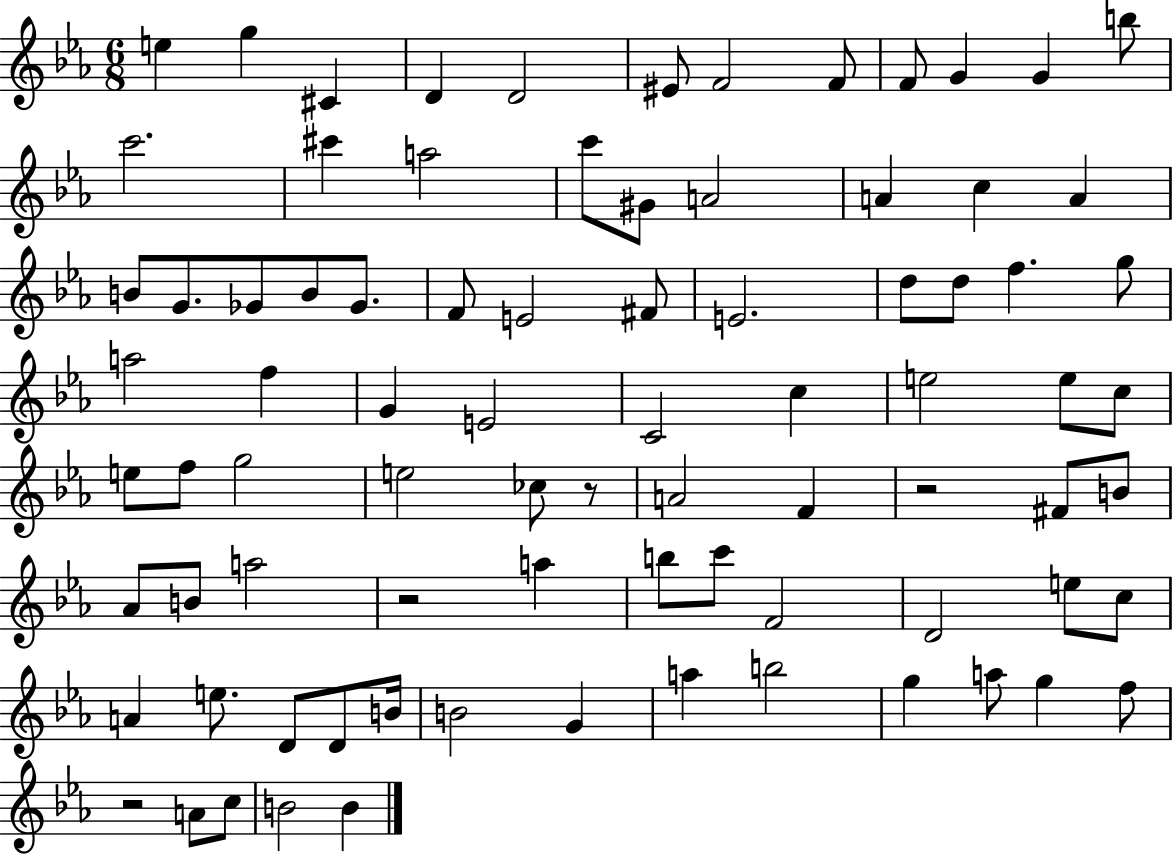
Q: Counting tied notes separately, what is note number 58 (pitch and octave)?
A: C6